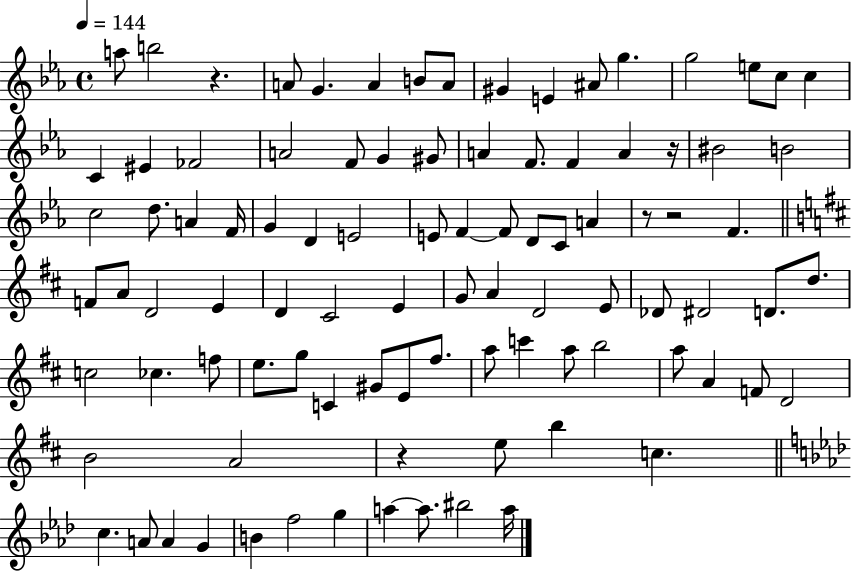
A5/e B5/h R/q. A4/e G4/q. A4/q B4/e A4/e G#4/q E4/q A#4/e G5/q. G5/h E5/e C5/e C5/q C4/q E#4/q Fb4/h A4/h F4/e G4/q G#4/e A4/q F4/e. F4/q A4/q R/s B#4/h B4/h C5/h D5/e. A4/q F4/s G4/q D4/q E4/h E4/e F4/q F4/e D4/e C4/e A4/q R/e R/h F4/q. F4/e A4/e D4/h E4/q D4/q C#4/h E4/q G4/e A4/q D4/h E4/e Db4/e D#4/h D4/e. D5/e. C5/h Cb5/q. F5/e E5/e. G5/e C4/q G#4/e E4/e F#5/e. A5/e C6/q A5/e B5/h A5/e A4/q F4/e D4/h B4/h A4/h R/q E5/e B5/q C5/q. C5/q. A4/e A4/q G4/q B4/q F5/h G5/q A5/q A5/e. B#5/h A5/s